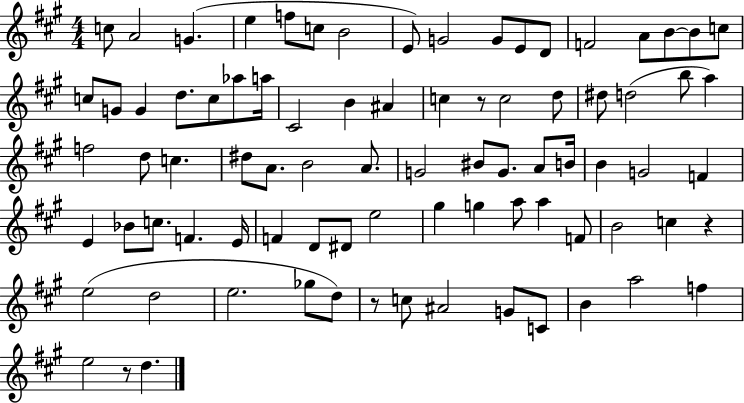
{
  \clef treble
  \numericTimeSignature
  \time 4/4
  \key a \major
  c''8 a'2 g'4.( | e''4 f''8 c''8 b'2 | e'8) g'2 g'8 e'8 d'8 | f'2 a'8 b'8~ b'8 c''8 | \break c''8 g'8 g'4 d''8. c''8 aes''8 a''16 | cis'2 b'4 ais'4 | c''4 r8 c''2 d''8 | dis''8 d''2( b''8 a''4) | \break f''2 d''8 c''4. | dis''8 a'8. b'2 a'8. | g'2 bis'8 g'8. a'8 b'16 | b'4 g'2 f'4 | \break e'4 bes'8 c''8. f'4. e'16 | f'4 d'8 dis'8 e''2 | gis''4 g''4 a''8 a''4 f'8 | b'2 c''4 r4 | \break e''2( d''2 | e''2. ges''8 d''8) | r8 c''8 ais'2 g'8 c'8 | b'4 a''2 f''4 | \break e''2 r8 d''4. | \bar "|."
}